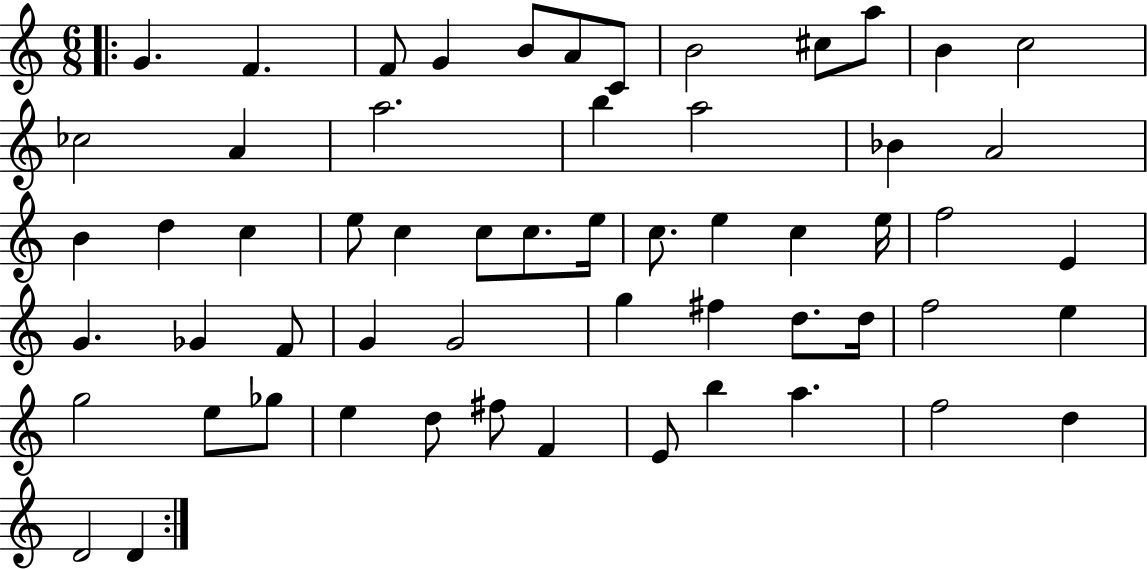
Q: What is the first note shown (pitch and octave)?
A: G4